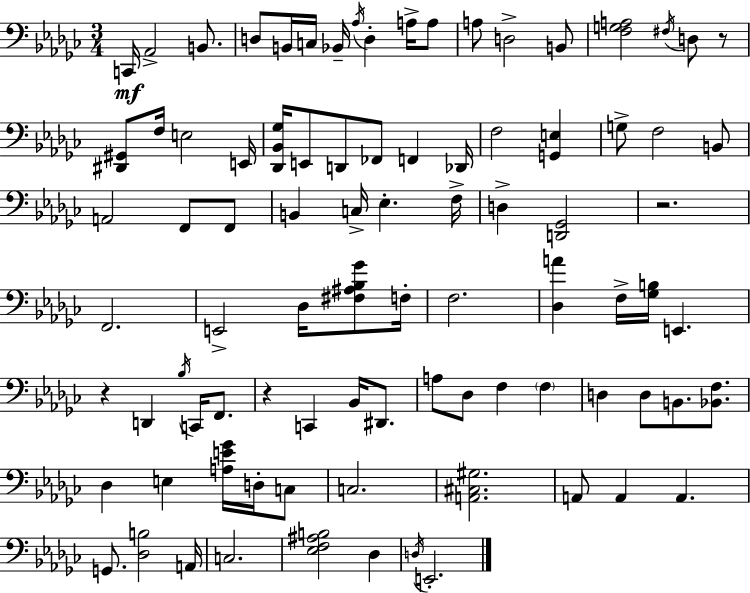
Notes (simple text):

C2/s Ab2/h B2/e. D3/e B2/s C3/s Bb2/s {Ab3/s} D3/q A3/s A3/e A3/e D3/h B2/e [F3,G3,A3]/h {F#3/s} D3/e R/e [D#2,G#2]/e F3/s E3/h E2/s [Db2,Bb2,Gb3]/s E2/e D2/e Fb2/e F2/q Db2/s F3/h [G2,E3]/q G3/e F3/h B2/e A2/h F2/e F2/e B2/q C3/s Eb3/q. F3/s D3/q [D2,Gb2]/h R/h. F2/h. E2/h Db3/s [F#3,A#3,Bb3,Gb4]/e F3/s F3/h. [Db3,A4]/q F3/s [Gb3,B3]/s E2/q. R/q D2/q {Bb3/s} C2/s F2/e. R/q C2/q Bb2/s D#2/e. A3/e Db3/e F3/q F3/q D3/q D3/e B2/e. [Bb2,F3]/e. Db3/q E3/q [A3,E4,Gb4]/s D3/s C3/e C3/h. [A2,C#3,G#3]/h. A2/e A2/q A2/q. G2/e. [Db3,B3]/h A2/s C3/h. [Eb3,F3,A#3,B3]/h Db3/q {D3/s} E2/h.